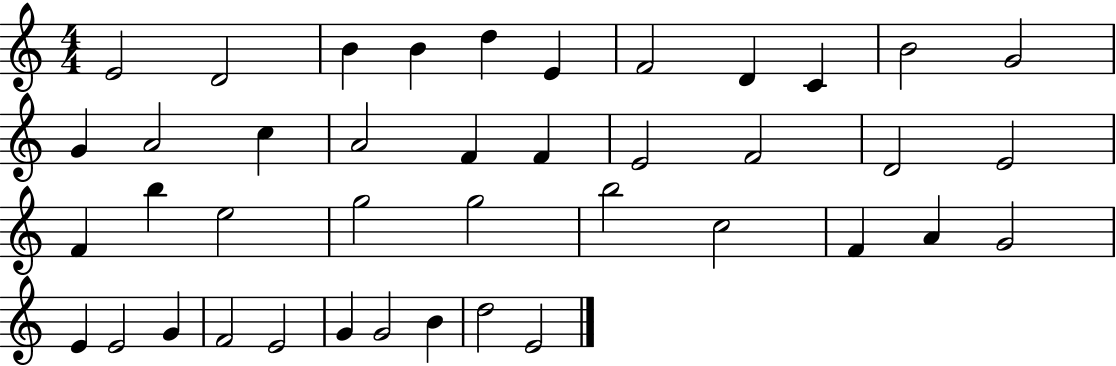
E4/h D4/h B4/q B4/q D5/q E4/q F4/h D4/q C4/q B4/h G4/h G4/q A4/h C5/q A4/h F4/q F4/q E4/h F4/h D4/h E4/h F4/q B5/q E5/h G5/h G5/h B5/h C5/h F4/q A4/q G4/h E4/q E4/h G4/q F4/h E4/h G4/q G4/h B4/q D5/h E4/h